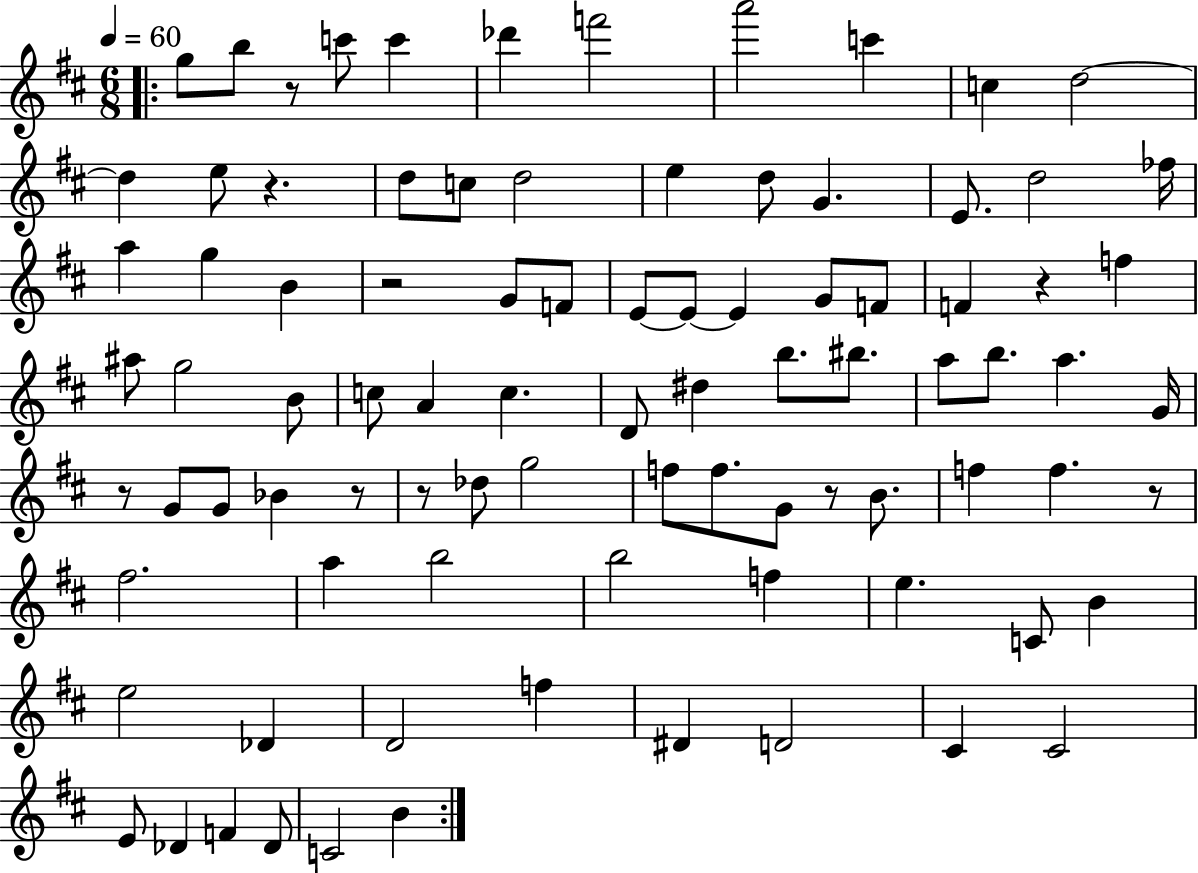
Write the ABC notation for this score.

X:1
T:
M:6/8
L:1/8
Q:1/4=60
K:D
|: g b z =c' =c'2 | _d'2 =f'4 | a'4 =c'2 | =c2 d4- |
d2 e z3 | d =c d4 | e2 d G3 | E3/2 d4 _f/2 |
a2 g2 B2 | z4 G =F | E- E- E2 G =F | =F2 z2 =f2 |
^a g4 B | =c A2 =c3 | D ^d2 b3/2 ^b3/2 | a b3/2 a3 G/2 |
z G G _B2 z | z _d g4 | =f =f3/2 G z B3/2 | =f2 =f3 z |
f6 | a2 b4 | b4 =f2 | e3 =C B2 |
e4 _D2 | D4 =f2 | ^D2 =D4 | C2 C4 |
E _D2 =F2 _D | =C4 B2 :|